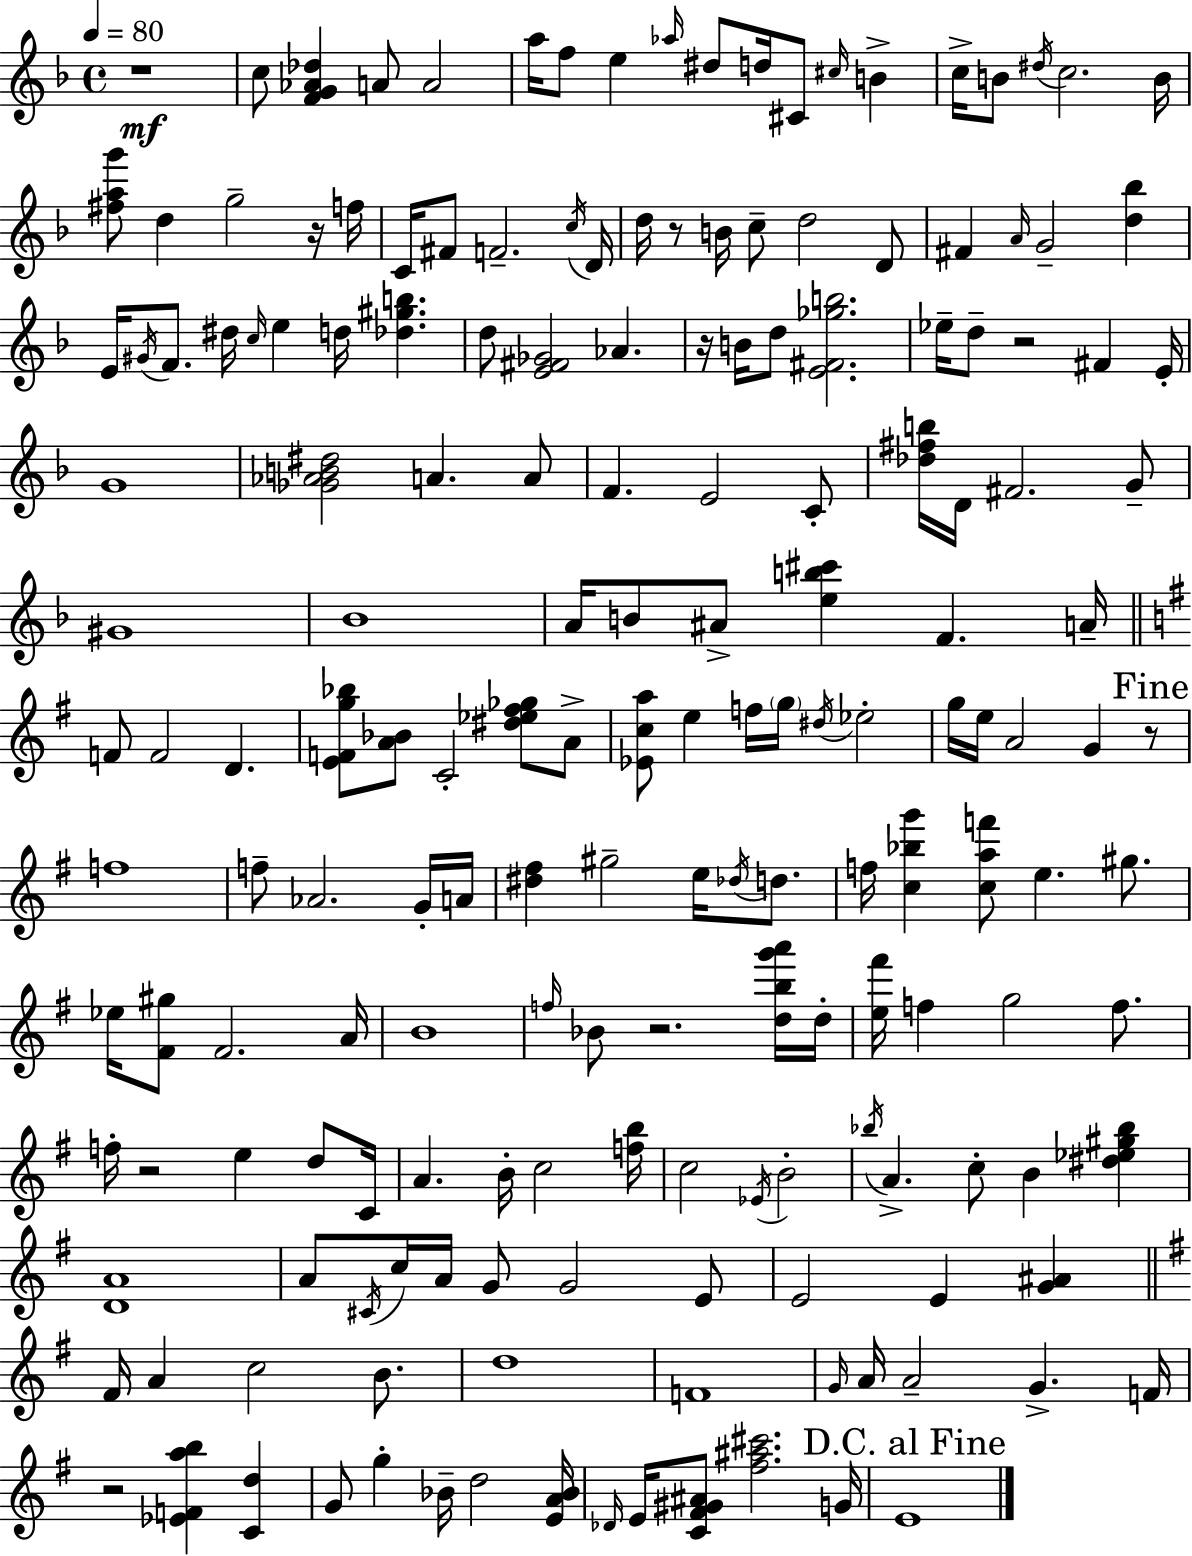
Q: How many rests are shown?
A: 9